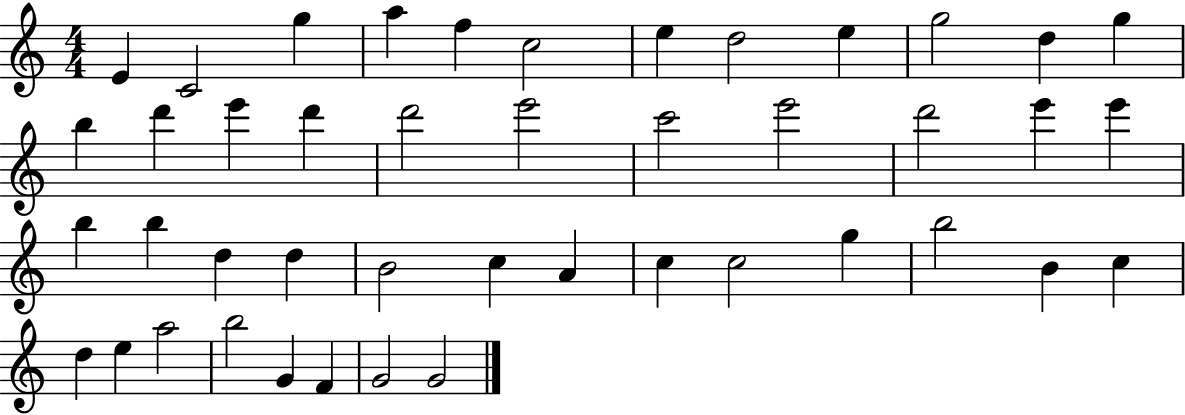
E4/q C4/h G5/q A5/q F5/q C5/h E5/q D5/h E5/q G5/h D5/q G5/q B5/q D6/q E6/q D6/q D6/h E6/h C6/h E6/h D6/h E6/q E6/q B5/q B5/q D5/q D5/q B4/h C5/q A4/q C5/q C5/h G5/q B5/h B4/q C5/q D5/q E5/q A5/h B5/h G4/q F4/q G4/h G4/h